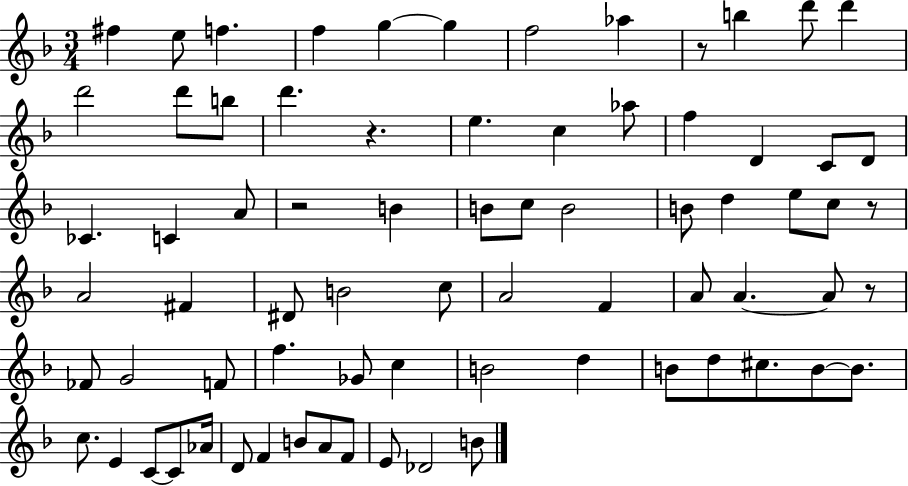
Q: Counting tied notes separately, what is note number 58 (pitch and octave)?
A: E4